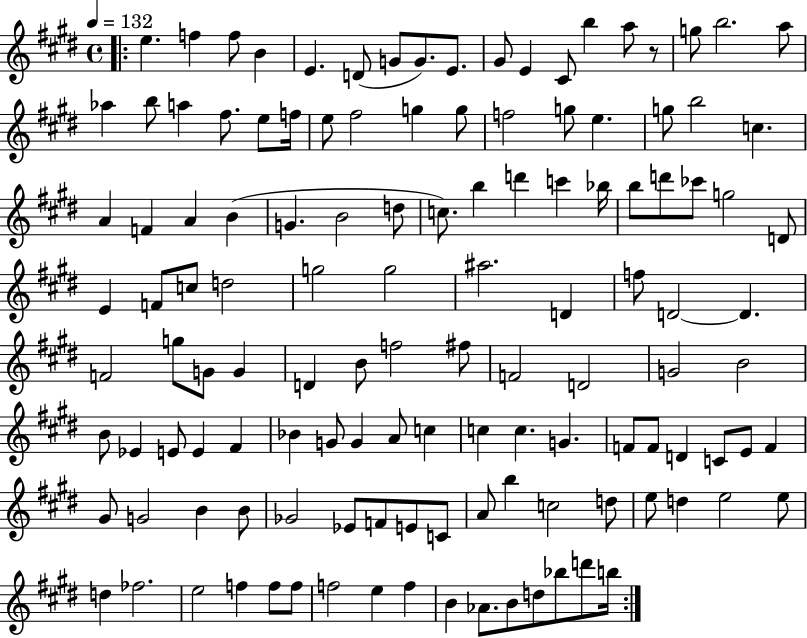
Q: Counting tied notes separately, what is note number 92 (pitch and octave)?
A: F4